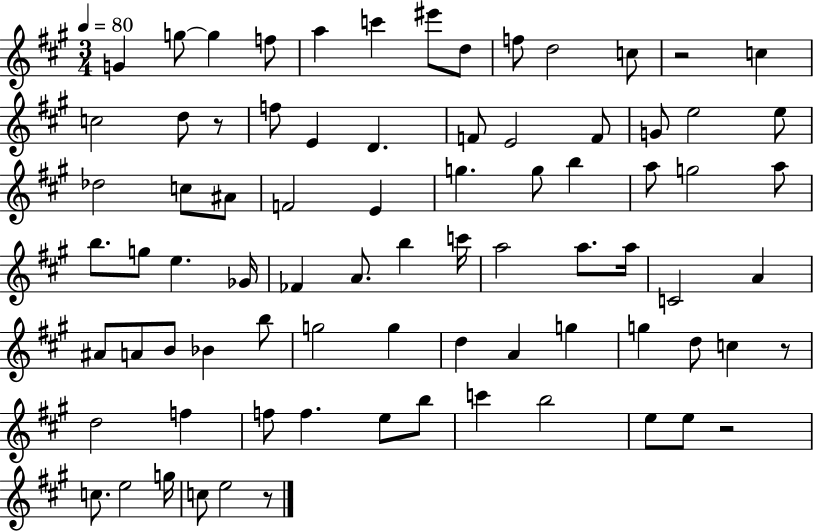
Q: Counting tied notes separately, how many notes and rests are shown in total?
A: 80